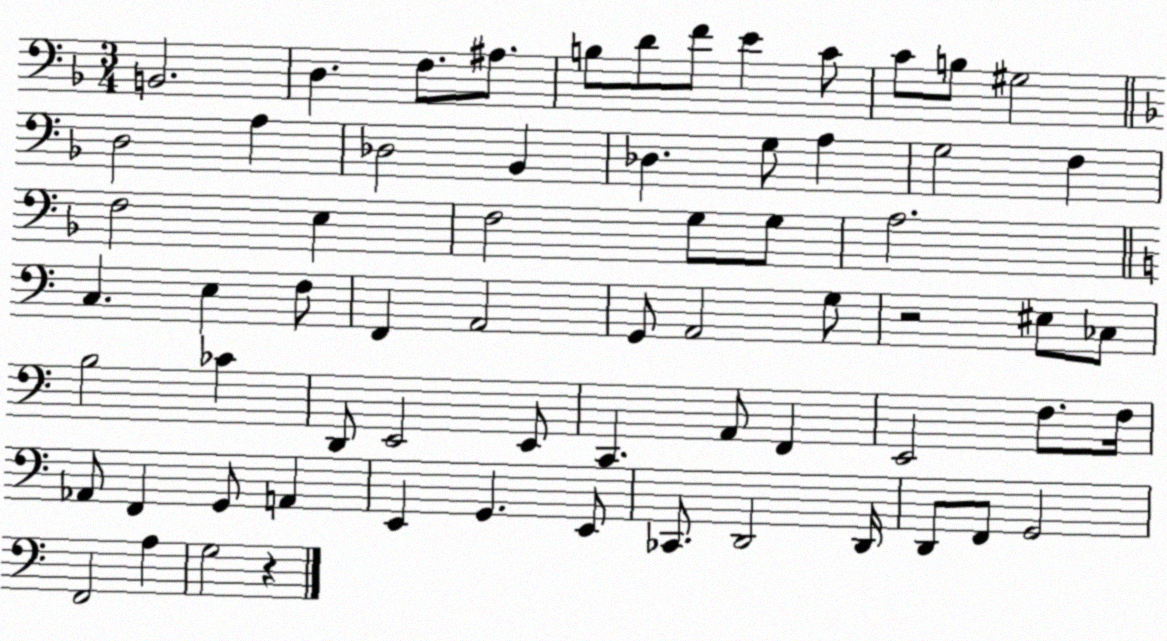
X:1
T:
M:3/4
L:1/8
K:F clef=bass
=B,,6 | D,3 F,3/2 ^A,3/2 | =B, D F E2 C | C =B, ^G,4 ||
K:F clef=bass
D,4 A,2 | _D,4 B,,2 | _D,3 G, A,2 | G,4 F,2 |
F,4 E,2 | F,4 G, G, | A,6 ||
K:C clef=bass
C,3 E,2 F, | F,,2 A,,4 | G,, A,,4 G, | z4 ^E, _C, |
B,4 _C2 | D,, E,,4 E,, | C,,3 A,, F,,2 | E,,4 F,3/2 F,/2 |
_A,, F,,2 G,, =A,,2 | E,,2 G,,3 E,, | _C,,3/2 D,,4 D,,/2 | D,, F,, G,,4 |
F,,4 A,2 | G,4 z2 |]